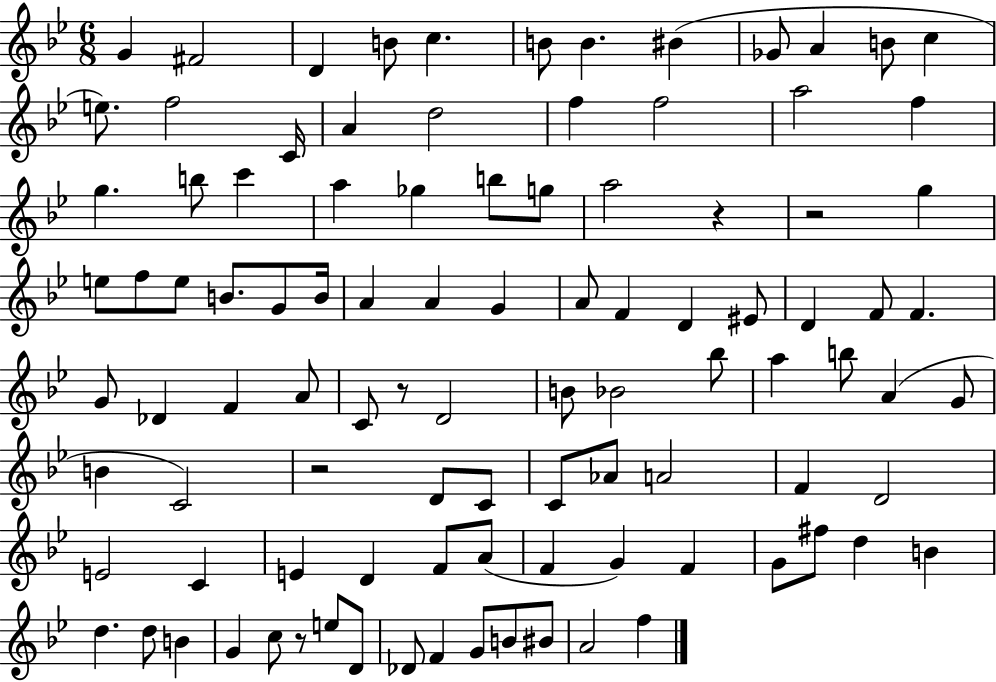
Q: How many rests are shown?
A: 5